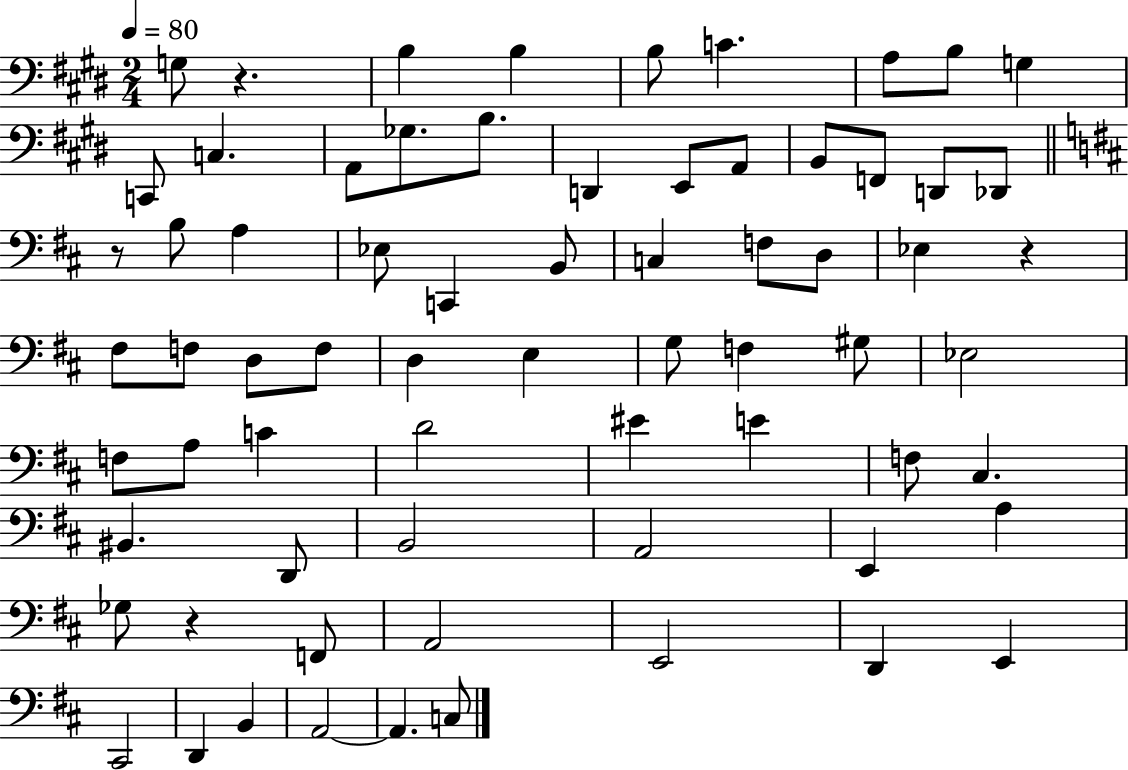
G3/e R/q. B3/q B3/q B3/e C4/q. A3/e B3/e G3/q C2/e C3/q. A2/e Gb3/e. B3/e. D2/q E2/e A2/e B2/e F2/e D2/e Db2/e R/e B3/e A3/q Eb3/e C2/q B2/e C3/q F3/e D3/e Eb3/q R/q F#3/e F3/e D3/e F3/e D3/q E3/q G3/e F3/q G#3/e Eb3/h F3/e A3/e C4/q D4/h E#4/q E4/q F3/e C#3/q. B#2/q. D2/e B2/h A2/h E2/q A3/q Gb3/e R/q F2/e A2/h E2/h D2/q E2/q C#2/h D2/q B2/q A2/h A2/q. C3/e